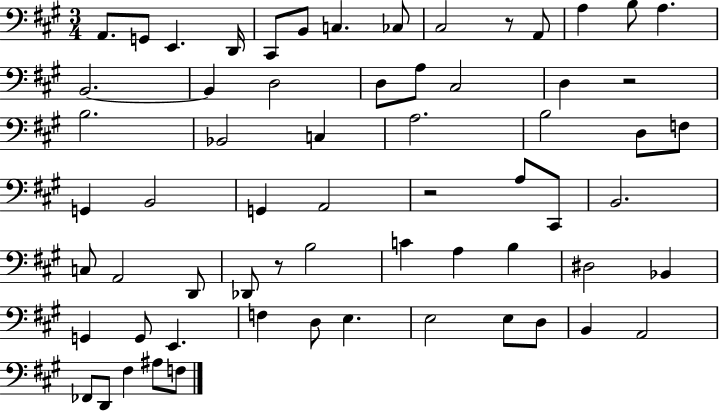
A2/e. G2/e E2/q. D2/s C#2/e B2/e C3/q. Cb3/e C#3/h R/e A2/e A3/q B3/e A3/q. B2/h. B2/q D3/h D3/e A3/e C#3/h D3/q R/h B3/h. Bb2/h C3/q A3/h. B3/h D3/e F3/e G2/q B2/h G2/q A2/h R/h A3/e C#2/e B2/h. C3/e A2/h D2/e Db2/e R/e B3/h C4/q A3/q B3/q D#3/h Bb2/q G2/q G2/e E2/q. F3/q D3/e E3/q. E3/h E3/e D3/e B2/q A2/h Fb2/e D2/e F#3/q A#3/e F3/e